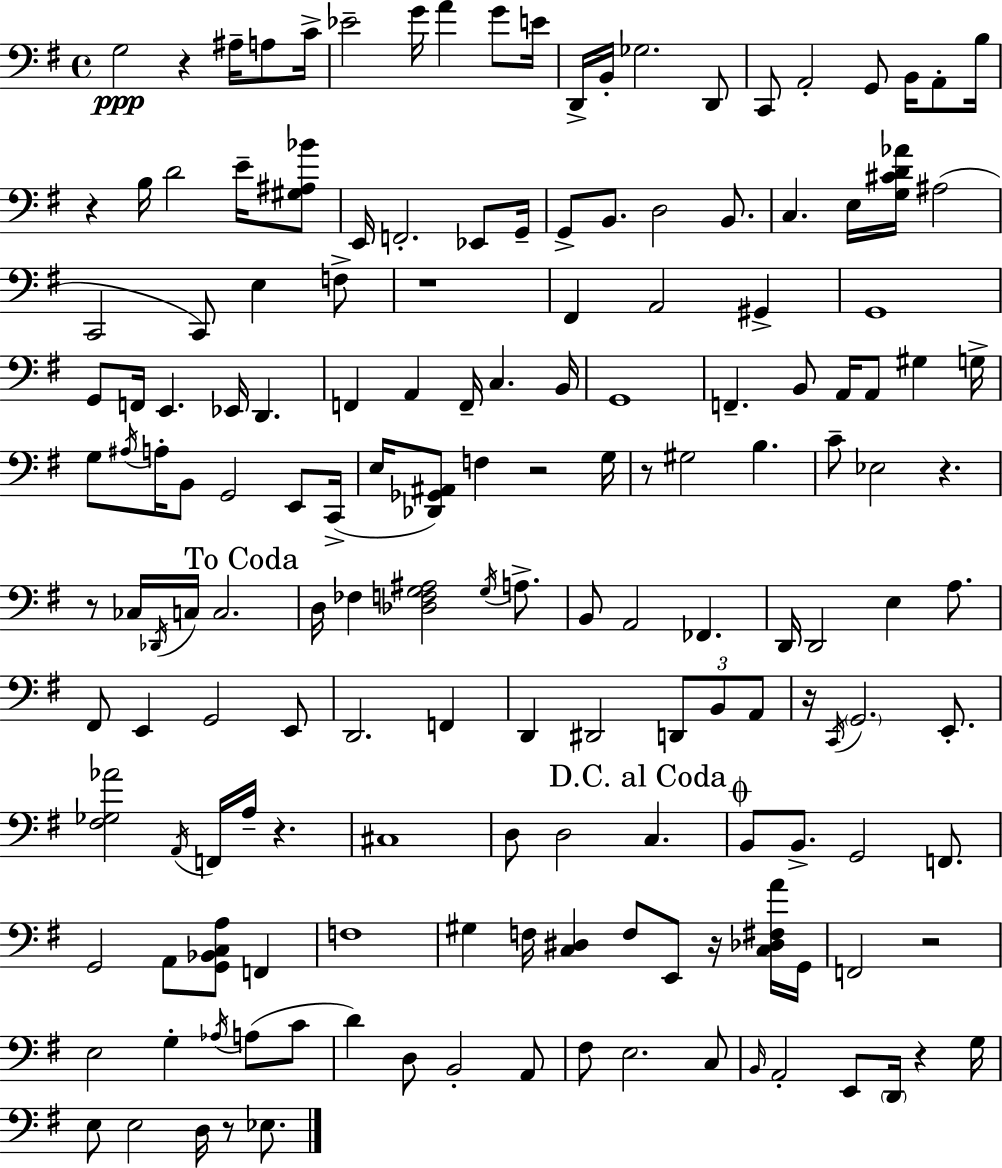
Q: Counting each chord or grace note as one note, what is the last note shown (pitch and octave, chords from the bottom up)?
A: Eb3